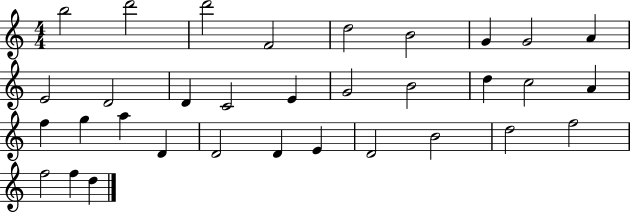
{
  \clef treble
  \numericTimeSignature
  \time 4/4
  \key c \major
  b''2 d'''2 | d'''2 f'2 | d''2 b'2 | g'4 g'2 a'4 | \break e'2 d'2 | d'4 c'2 e'4 | g'2 b'2 | d''4 c''2 a'4 | \break f''4 g''4 a''4 d'4 | d'2 d'4 e'4 | d'2 b'2 | d''2 f''2 | \break f''2 f''4 d''4 | \bar "|."
}